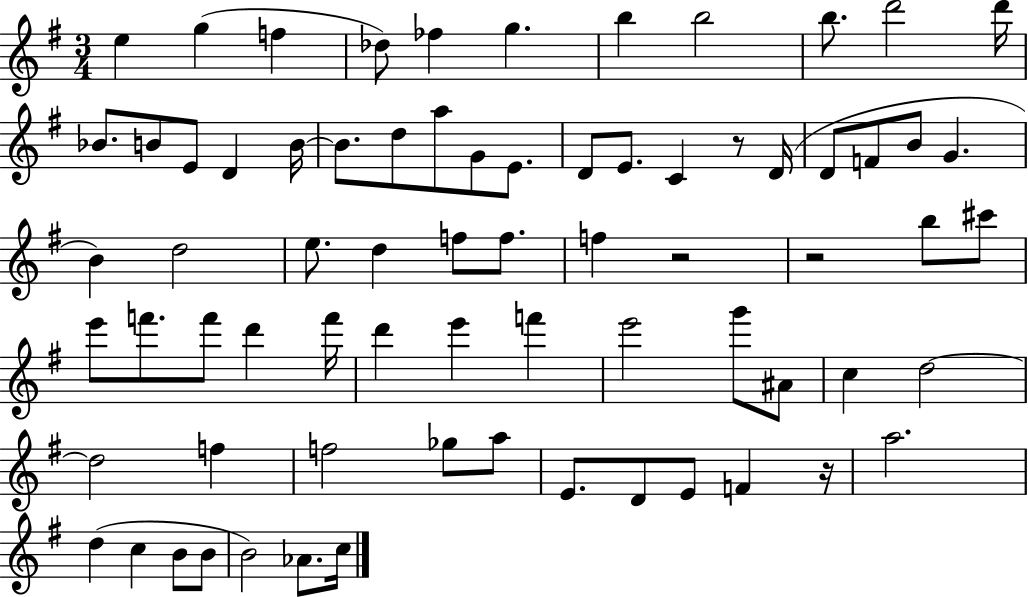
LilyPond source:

{
  \clef treble
  \numericTimeSignature
  \time 3/4
  \key g \major
  e''4 g''4( f''4 | des''8) fes''4 g''4. | b''4 b''2 | b''8. d'''2 d'''16 | \break bes'8. b'8 e'8 d'4 b'16~ | b'8. d''8 a''8 g'8 e'8. | d'8 e'8. c'4 r8 d'16( | d'8 f'8 b'8 g'4. | \break b'4) d''2 | e''8. d''4 f''8 f''8. | f''4 r2 | r2 b''8 cis'''8 | \break e'''8 f'''8. f'''8 d'''4 f'''16 | d'''4 e'''4 f'''4 | e'''2 g'''8 ais'8 | c''4 d''2~ | \break d''2 f''4 | f''2 ges''8 a''8 | e'8. d'8 e'8 f'4 r16 | a''2. | \break d''4( c''4 b'8 b'8 | b'2) aes'8. c''16 | \bar "|."
}